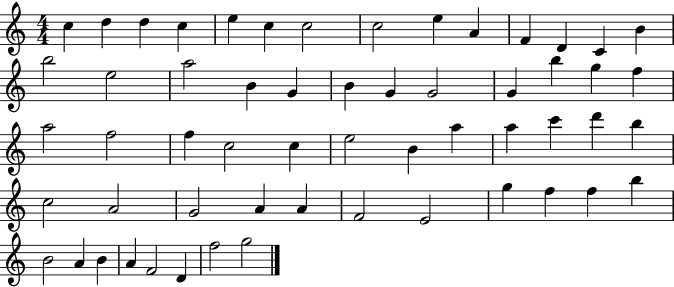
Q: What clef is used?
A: treble